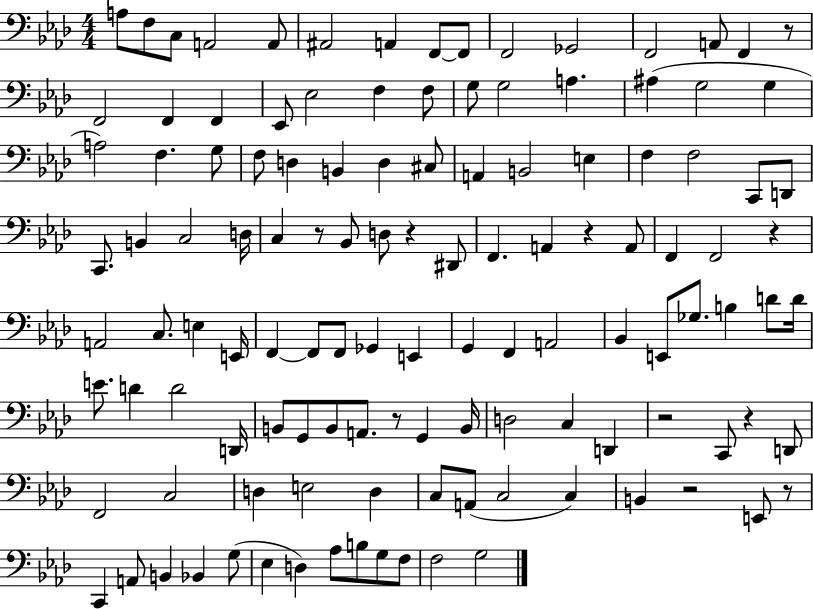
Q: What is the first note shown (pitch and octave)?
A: A3